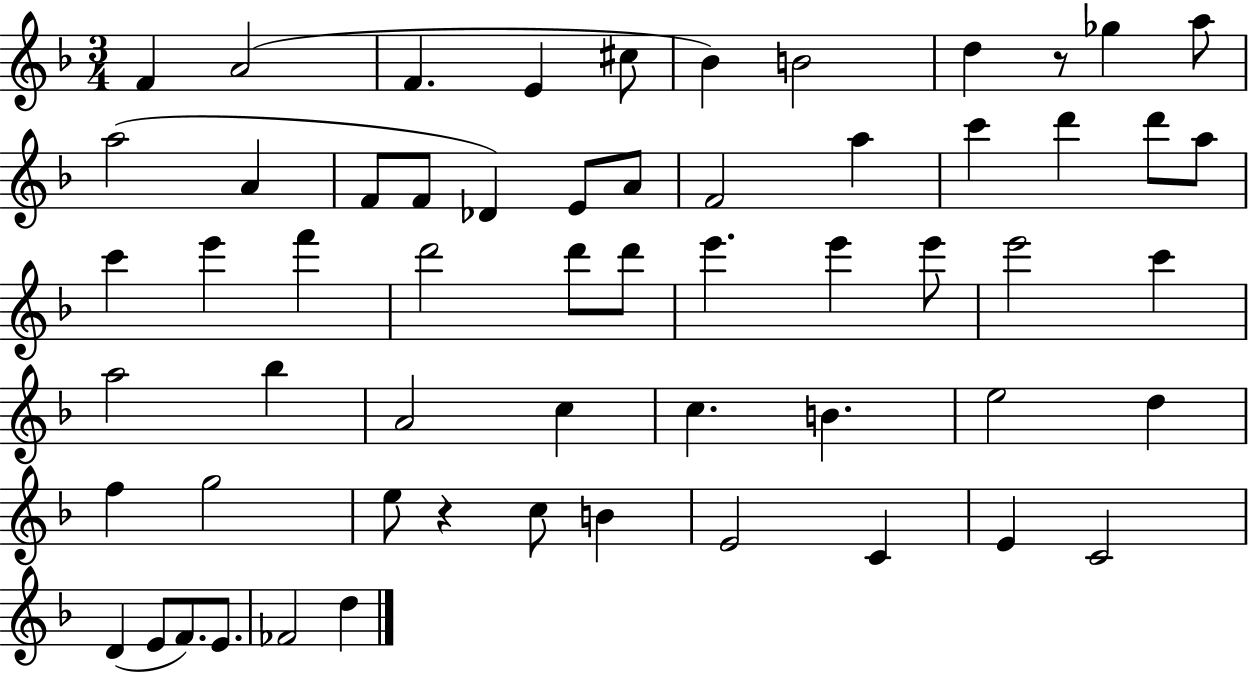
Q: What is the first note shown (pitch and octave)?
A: F4